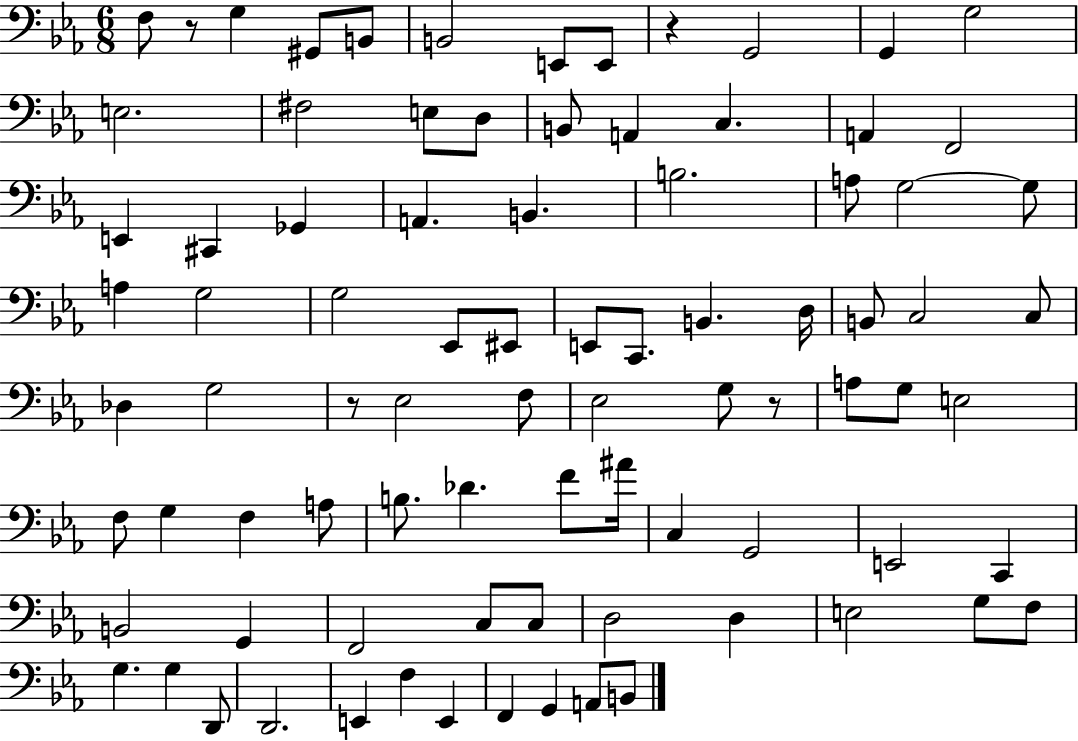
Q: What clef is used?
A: bass